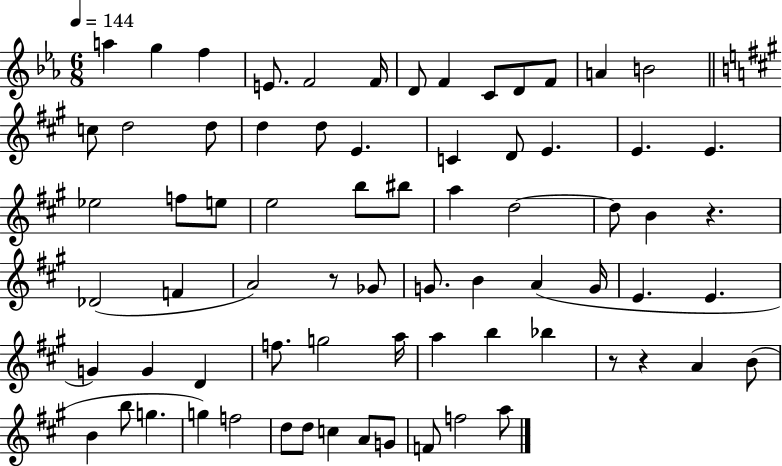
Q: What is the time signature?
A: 6/8